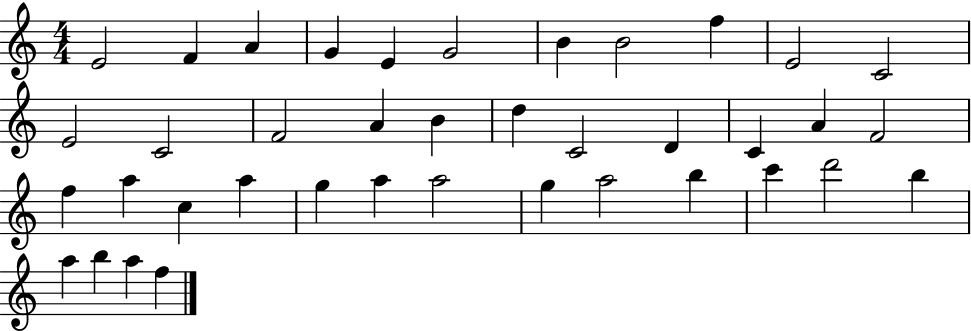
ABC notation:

X:1
T:
M:4/4
L:1/8
K:C
E4 F2 A2 | G2 E2 G4 | B2 B4 f2 | E4 C4 |
E4 C4 | F4 A2 B2 | d2 C4 D2 | C2 A2 F4 |
f2 a2 c2 a2 | g2 a2 a4 | g2 a4 b2 | c'2 d'4 b2 |
a2 b2 a2 f2 |]